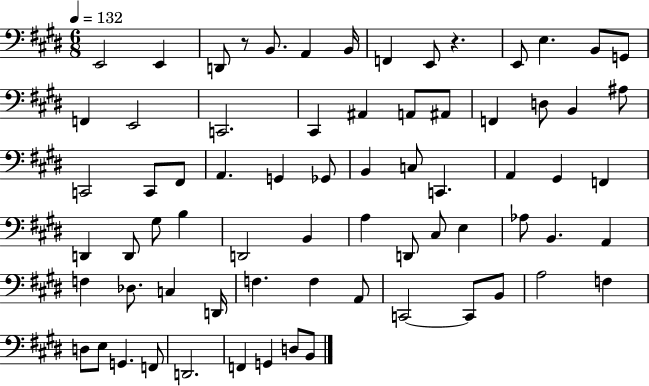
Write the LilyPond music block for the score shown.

{
  \clef bass
  \numericTimeSignature
  \time 6/8
  \key e \major
  \tempo 4 = 132
  e,2 e,4 | d,8 r8 b,8. a,4 b,16 | f,4 e,8 r4. | e,8 e4. b,8 g,8 | \break f,4 e,2 | c,2. | cis,4 ais,4 a,8 ais,8 | f,4 d8 b,4 ais8 | \break c,2 c,8 fis,8 | a,4. g,4 ges,8 | b,4 c8 c,4. | a,4 gis,4 f,4 | \break d,4 d,8 gis8 b4 | d,2 b,4 | a4 d,8 cis8 e4 | aes8 b,4. a,4 | \break f4 des8. c4 d,16 | f4. f4 a,8 | c,2~ c,8 b,8 | a2 f4 | \break d8 e8 g,4. f,8 | d,2. | f,4 g,4 d8 b,8 | \bar "|."
}